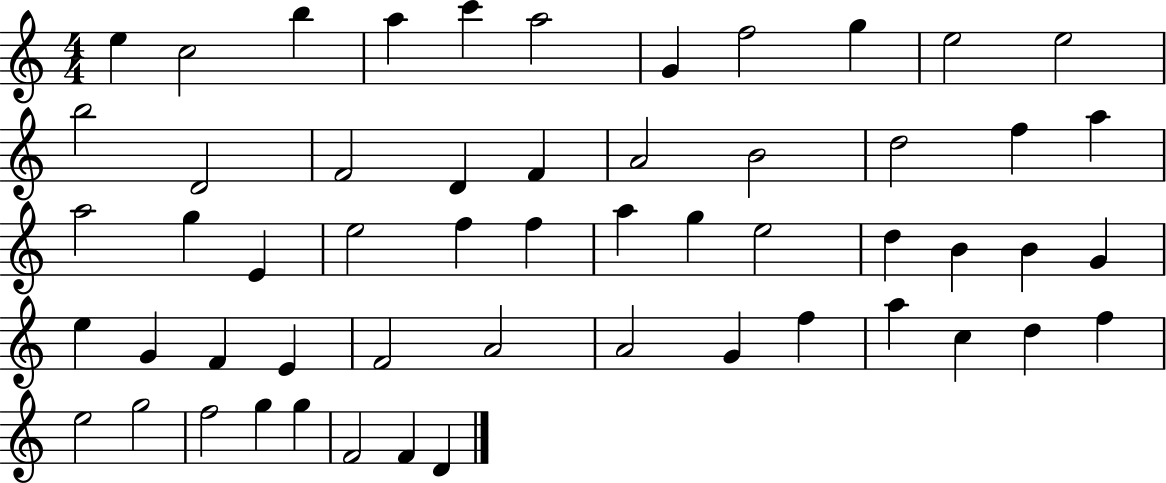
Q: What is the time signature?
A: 4/4